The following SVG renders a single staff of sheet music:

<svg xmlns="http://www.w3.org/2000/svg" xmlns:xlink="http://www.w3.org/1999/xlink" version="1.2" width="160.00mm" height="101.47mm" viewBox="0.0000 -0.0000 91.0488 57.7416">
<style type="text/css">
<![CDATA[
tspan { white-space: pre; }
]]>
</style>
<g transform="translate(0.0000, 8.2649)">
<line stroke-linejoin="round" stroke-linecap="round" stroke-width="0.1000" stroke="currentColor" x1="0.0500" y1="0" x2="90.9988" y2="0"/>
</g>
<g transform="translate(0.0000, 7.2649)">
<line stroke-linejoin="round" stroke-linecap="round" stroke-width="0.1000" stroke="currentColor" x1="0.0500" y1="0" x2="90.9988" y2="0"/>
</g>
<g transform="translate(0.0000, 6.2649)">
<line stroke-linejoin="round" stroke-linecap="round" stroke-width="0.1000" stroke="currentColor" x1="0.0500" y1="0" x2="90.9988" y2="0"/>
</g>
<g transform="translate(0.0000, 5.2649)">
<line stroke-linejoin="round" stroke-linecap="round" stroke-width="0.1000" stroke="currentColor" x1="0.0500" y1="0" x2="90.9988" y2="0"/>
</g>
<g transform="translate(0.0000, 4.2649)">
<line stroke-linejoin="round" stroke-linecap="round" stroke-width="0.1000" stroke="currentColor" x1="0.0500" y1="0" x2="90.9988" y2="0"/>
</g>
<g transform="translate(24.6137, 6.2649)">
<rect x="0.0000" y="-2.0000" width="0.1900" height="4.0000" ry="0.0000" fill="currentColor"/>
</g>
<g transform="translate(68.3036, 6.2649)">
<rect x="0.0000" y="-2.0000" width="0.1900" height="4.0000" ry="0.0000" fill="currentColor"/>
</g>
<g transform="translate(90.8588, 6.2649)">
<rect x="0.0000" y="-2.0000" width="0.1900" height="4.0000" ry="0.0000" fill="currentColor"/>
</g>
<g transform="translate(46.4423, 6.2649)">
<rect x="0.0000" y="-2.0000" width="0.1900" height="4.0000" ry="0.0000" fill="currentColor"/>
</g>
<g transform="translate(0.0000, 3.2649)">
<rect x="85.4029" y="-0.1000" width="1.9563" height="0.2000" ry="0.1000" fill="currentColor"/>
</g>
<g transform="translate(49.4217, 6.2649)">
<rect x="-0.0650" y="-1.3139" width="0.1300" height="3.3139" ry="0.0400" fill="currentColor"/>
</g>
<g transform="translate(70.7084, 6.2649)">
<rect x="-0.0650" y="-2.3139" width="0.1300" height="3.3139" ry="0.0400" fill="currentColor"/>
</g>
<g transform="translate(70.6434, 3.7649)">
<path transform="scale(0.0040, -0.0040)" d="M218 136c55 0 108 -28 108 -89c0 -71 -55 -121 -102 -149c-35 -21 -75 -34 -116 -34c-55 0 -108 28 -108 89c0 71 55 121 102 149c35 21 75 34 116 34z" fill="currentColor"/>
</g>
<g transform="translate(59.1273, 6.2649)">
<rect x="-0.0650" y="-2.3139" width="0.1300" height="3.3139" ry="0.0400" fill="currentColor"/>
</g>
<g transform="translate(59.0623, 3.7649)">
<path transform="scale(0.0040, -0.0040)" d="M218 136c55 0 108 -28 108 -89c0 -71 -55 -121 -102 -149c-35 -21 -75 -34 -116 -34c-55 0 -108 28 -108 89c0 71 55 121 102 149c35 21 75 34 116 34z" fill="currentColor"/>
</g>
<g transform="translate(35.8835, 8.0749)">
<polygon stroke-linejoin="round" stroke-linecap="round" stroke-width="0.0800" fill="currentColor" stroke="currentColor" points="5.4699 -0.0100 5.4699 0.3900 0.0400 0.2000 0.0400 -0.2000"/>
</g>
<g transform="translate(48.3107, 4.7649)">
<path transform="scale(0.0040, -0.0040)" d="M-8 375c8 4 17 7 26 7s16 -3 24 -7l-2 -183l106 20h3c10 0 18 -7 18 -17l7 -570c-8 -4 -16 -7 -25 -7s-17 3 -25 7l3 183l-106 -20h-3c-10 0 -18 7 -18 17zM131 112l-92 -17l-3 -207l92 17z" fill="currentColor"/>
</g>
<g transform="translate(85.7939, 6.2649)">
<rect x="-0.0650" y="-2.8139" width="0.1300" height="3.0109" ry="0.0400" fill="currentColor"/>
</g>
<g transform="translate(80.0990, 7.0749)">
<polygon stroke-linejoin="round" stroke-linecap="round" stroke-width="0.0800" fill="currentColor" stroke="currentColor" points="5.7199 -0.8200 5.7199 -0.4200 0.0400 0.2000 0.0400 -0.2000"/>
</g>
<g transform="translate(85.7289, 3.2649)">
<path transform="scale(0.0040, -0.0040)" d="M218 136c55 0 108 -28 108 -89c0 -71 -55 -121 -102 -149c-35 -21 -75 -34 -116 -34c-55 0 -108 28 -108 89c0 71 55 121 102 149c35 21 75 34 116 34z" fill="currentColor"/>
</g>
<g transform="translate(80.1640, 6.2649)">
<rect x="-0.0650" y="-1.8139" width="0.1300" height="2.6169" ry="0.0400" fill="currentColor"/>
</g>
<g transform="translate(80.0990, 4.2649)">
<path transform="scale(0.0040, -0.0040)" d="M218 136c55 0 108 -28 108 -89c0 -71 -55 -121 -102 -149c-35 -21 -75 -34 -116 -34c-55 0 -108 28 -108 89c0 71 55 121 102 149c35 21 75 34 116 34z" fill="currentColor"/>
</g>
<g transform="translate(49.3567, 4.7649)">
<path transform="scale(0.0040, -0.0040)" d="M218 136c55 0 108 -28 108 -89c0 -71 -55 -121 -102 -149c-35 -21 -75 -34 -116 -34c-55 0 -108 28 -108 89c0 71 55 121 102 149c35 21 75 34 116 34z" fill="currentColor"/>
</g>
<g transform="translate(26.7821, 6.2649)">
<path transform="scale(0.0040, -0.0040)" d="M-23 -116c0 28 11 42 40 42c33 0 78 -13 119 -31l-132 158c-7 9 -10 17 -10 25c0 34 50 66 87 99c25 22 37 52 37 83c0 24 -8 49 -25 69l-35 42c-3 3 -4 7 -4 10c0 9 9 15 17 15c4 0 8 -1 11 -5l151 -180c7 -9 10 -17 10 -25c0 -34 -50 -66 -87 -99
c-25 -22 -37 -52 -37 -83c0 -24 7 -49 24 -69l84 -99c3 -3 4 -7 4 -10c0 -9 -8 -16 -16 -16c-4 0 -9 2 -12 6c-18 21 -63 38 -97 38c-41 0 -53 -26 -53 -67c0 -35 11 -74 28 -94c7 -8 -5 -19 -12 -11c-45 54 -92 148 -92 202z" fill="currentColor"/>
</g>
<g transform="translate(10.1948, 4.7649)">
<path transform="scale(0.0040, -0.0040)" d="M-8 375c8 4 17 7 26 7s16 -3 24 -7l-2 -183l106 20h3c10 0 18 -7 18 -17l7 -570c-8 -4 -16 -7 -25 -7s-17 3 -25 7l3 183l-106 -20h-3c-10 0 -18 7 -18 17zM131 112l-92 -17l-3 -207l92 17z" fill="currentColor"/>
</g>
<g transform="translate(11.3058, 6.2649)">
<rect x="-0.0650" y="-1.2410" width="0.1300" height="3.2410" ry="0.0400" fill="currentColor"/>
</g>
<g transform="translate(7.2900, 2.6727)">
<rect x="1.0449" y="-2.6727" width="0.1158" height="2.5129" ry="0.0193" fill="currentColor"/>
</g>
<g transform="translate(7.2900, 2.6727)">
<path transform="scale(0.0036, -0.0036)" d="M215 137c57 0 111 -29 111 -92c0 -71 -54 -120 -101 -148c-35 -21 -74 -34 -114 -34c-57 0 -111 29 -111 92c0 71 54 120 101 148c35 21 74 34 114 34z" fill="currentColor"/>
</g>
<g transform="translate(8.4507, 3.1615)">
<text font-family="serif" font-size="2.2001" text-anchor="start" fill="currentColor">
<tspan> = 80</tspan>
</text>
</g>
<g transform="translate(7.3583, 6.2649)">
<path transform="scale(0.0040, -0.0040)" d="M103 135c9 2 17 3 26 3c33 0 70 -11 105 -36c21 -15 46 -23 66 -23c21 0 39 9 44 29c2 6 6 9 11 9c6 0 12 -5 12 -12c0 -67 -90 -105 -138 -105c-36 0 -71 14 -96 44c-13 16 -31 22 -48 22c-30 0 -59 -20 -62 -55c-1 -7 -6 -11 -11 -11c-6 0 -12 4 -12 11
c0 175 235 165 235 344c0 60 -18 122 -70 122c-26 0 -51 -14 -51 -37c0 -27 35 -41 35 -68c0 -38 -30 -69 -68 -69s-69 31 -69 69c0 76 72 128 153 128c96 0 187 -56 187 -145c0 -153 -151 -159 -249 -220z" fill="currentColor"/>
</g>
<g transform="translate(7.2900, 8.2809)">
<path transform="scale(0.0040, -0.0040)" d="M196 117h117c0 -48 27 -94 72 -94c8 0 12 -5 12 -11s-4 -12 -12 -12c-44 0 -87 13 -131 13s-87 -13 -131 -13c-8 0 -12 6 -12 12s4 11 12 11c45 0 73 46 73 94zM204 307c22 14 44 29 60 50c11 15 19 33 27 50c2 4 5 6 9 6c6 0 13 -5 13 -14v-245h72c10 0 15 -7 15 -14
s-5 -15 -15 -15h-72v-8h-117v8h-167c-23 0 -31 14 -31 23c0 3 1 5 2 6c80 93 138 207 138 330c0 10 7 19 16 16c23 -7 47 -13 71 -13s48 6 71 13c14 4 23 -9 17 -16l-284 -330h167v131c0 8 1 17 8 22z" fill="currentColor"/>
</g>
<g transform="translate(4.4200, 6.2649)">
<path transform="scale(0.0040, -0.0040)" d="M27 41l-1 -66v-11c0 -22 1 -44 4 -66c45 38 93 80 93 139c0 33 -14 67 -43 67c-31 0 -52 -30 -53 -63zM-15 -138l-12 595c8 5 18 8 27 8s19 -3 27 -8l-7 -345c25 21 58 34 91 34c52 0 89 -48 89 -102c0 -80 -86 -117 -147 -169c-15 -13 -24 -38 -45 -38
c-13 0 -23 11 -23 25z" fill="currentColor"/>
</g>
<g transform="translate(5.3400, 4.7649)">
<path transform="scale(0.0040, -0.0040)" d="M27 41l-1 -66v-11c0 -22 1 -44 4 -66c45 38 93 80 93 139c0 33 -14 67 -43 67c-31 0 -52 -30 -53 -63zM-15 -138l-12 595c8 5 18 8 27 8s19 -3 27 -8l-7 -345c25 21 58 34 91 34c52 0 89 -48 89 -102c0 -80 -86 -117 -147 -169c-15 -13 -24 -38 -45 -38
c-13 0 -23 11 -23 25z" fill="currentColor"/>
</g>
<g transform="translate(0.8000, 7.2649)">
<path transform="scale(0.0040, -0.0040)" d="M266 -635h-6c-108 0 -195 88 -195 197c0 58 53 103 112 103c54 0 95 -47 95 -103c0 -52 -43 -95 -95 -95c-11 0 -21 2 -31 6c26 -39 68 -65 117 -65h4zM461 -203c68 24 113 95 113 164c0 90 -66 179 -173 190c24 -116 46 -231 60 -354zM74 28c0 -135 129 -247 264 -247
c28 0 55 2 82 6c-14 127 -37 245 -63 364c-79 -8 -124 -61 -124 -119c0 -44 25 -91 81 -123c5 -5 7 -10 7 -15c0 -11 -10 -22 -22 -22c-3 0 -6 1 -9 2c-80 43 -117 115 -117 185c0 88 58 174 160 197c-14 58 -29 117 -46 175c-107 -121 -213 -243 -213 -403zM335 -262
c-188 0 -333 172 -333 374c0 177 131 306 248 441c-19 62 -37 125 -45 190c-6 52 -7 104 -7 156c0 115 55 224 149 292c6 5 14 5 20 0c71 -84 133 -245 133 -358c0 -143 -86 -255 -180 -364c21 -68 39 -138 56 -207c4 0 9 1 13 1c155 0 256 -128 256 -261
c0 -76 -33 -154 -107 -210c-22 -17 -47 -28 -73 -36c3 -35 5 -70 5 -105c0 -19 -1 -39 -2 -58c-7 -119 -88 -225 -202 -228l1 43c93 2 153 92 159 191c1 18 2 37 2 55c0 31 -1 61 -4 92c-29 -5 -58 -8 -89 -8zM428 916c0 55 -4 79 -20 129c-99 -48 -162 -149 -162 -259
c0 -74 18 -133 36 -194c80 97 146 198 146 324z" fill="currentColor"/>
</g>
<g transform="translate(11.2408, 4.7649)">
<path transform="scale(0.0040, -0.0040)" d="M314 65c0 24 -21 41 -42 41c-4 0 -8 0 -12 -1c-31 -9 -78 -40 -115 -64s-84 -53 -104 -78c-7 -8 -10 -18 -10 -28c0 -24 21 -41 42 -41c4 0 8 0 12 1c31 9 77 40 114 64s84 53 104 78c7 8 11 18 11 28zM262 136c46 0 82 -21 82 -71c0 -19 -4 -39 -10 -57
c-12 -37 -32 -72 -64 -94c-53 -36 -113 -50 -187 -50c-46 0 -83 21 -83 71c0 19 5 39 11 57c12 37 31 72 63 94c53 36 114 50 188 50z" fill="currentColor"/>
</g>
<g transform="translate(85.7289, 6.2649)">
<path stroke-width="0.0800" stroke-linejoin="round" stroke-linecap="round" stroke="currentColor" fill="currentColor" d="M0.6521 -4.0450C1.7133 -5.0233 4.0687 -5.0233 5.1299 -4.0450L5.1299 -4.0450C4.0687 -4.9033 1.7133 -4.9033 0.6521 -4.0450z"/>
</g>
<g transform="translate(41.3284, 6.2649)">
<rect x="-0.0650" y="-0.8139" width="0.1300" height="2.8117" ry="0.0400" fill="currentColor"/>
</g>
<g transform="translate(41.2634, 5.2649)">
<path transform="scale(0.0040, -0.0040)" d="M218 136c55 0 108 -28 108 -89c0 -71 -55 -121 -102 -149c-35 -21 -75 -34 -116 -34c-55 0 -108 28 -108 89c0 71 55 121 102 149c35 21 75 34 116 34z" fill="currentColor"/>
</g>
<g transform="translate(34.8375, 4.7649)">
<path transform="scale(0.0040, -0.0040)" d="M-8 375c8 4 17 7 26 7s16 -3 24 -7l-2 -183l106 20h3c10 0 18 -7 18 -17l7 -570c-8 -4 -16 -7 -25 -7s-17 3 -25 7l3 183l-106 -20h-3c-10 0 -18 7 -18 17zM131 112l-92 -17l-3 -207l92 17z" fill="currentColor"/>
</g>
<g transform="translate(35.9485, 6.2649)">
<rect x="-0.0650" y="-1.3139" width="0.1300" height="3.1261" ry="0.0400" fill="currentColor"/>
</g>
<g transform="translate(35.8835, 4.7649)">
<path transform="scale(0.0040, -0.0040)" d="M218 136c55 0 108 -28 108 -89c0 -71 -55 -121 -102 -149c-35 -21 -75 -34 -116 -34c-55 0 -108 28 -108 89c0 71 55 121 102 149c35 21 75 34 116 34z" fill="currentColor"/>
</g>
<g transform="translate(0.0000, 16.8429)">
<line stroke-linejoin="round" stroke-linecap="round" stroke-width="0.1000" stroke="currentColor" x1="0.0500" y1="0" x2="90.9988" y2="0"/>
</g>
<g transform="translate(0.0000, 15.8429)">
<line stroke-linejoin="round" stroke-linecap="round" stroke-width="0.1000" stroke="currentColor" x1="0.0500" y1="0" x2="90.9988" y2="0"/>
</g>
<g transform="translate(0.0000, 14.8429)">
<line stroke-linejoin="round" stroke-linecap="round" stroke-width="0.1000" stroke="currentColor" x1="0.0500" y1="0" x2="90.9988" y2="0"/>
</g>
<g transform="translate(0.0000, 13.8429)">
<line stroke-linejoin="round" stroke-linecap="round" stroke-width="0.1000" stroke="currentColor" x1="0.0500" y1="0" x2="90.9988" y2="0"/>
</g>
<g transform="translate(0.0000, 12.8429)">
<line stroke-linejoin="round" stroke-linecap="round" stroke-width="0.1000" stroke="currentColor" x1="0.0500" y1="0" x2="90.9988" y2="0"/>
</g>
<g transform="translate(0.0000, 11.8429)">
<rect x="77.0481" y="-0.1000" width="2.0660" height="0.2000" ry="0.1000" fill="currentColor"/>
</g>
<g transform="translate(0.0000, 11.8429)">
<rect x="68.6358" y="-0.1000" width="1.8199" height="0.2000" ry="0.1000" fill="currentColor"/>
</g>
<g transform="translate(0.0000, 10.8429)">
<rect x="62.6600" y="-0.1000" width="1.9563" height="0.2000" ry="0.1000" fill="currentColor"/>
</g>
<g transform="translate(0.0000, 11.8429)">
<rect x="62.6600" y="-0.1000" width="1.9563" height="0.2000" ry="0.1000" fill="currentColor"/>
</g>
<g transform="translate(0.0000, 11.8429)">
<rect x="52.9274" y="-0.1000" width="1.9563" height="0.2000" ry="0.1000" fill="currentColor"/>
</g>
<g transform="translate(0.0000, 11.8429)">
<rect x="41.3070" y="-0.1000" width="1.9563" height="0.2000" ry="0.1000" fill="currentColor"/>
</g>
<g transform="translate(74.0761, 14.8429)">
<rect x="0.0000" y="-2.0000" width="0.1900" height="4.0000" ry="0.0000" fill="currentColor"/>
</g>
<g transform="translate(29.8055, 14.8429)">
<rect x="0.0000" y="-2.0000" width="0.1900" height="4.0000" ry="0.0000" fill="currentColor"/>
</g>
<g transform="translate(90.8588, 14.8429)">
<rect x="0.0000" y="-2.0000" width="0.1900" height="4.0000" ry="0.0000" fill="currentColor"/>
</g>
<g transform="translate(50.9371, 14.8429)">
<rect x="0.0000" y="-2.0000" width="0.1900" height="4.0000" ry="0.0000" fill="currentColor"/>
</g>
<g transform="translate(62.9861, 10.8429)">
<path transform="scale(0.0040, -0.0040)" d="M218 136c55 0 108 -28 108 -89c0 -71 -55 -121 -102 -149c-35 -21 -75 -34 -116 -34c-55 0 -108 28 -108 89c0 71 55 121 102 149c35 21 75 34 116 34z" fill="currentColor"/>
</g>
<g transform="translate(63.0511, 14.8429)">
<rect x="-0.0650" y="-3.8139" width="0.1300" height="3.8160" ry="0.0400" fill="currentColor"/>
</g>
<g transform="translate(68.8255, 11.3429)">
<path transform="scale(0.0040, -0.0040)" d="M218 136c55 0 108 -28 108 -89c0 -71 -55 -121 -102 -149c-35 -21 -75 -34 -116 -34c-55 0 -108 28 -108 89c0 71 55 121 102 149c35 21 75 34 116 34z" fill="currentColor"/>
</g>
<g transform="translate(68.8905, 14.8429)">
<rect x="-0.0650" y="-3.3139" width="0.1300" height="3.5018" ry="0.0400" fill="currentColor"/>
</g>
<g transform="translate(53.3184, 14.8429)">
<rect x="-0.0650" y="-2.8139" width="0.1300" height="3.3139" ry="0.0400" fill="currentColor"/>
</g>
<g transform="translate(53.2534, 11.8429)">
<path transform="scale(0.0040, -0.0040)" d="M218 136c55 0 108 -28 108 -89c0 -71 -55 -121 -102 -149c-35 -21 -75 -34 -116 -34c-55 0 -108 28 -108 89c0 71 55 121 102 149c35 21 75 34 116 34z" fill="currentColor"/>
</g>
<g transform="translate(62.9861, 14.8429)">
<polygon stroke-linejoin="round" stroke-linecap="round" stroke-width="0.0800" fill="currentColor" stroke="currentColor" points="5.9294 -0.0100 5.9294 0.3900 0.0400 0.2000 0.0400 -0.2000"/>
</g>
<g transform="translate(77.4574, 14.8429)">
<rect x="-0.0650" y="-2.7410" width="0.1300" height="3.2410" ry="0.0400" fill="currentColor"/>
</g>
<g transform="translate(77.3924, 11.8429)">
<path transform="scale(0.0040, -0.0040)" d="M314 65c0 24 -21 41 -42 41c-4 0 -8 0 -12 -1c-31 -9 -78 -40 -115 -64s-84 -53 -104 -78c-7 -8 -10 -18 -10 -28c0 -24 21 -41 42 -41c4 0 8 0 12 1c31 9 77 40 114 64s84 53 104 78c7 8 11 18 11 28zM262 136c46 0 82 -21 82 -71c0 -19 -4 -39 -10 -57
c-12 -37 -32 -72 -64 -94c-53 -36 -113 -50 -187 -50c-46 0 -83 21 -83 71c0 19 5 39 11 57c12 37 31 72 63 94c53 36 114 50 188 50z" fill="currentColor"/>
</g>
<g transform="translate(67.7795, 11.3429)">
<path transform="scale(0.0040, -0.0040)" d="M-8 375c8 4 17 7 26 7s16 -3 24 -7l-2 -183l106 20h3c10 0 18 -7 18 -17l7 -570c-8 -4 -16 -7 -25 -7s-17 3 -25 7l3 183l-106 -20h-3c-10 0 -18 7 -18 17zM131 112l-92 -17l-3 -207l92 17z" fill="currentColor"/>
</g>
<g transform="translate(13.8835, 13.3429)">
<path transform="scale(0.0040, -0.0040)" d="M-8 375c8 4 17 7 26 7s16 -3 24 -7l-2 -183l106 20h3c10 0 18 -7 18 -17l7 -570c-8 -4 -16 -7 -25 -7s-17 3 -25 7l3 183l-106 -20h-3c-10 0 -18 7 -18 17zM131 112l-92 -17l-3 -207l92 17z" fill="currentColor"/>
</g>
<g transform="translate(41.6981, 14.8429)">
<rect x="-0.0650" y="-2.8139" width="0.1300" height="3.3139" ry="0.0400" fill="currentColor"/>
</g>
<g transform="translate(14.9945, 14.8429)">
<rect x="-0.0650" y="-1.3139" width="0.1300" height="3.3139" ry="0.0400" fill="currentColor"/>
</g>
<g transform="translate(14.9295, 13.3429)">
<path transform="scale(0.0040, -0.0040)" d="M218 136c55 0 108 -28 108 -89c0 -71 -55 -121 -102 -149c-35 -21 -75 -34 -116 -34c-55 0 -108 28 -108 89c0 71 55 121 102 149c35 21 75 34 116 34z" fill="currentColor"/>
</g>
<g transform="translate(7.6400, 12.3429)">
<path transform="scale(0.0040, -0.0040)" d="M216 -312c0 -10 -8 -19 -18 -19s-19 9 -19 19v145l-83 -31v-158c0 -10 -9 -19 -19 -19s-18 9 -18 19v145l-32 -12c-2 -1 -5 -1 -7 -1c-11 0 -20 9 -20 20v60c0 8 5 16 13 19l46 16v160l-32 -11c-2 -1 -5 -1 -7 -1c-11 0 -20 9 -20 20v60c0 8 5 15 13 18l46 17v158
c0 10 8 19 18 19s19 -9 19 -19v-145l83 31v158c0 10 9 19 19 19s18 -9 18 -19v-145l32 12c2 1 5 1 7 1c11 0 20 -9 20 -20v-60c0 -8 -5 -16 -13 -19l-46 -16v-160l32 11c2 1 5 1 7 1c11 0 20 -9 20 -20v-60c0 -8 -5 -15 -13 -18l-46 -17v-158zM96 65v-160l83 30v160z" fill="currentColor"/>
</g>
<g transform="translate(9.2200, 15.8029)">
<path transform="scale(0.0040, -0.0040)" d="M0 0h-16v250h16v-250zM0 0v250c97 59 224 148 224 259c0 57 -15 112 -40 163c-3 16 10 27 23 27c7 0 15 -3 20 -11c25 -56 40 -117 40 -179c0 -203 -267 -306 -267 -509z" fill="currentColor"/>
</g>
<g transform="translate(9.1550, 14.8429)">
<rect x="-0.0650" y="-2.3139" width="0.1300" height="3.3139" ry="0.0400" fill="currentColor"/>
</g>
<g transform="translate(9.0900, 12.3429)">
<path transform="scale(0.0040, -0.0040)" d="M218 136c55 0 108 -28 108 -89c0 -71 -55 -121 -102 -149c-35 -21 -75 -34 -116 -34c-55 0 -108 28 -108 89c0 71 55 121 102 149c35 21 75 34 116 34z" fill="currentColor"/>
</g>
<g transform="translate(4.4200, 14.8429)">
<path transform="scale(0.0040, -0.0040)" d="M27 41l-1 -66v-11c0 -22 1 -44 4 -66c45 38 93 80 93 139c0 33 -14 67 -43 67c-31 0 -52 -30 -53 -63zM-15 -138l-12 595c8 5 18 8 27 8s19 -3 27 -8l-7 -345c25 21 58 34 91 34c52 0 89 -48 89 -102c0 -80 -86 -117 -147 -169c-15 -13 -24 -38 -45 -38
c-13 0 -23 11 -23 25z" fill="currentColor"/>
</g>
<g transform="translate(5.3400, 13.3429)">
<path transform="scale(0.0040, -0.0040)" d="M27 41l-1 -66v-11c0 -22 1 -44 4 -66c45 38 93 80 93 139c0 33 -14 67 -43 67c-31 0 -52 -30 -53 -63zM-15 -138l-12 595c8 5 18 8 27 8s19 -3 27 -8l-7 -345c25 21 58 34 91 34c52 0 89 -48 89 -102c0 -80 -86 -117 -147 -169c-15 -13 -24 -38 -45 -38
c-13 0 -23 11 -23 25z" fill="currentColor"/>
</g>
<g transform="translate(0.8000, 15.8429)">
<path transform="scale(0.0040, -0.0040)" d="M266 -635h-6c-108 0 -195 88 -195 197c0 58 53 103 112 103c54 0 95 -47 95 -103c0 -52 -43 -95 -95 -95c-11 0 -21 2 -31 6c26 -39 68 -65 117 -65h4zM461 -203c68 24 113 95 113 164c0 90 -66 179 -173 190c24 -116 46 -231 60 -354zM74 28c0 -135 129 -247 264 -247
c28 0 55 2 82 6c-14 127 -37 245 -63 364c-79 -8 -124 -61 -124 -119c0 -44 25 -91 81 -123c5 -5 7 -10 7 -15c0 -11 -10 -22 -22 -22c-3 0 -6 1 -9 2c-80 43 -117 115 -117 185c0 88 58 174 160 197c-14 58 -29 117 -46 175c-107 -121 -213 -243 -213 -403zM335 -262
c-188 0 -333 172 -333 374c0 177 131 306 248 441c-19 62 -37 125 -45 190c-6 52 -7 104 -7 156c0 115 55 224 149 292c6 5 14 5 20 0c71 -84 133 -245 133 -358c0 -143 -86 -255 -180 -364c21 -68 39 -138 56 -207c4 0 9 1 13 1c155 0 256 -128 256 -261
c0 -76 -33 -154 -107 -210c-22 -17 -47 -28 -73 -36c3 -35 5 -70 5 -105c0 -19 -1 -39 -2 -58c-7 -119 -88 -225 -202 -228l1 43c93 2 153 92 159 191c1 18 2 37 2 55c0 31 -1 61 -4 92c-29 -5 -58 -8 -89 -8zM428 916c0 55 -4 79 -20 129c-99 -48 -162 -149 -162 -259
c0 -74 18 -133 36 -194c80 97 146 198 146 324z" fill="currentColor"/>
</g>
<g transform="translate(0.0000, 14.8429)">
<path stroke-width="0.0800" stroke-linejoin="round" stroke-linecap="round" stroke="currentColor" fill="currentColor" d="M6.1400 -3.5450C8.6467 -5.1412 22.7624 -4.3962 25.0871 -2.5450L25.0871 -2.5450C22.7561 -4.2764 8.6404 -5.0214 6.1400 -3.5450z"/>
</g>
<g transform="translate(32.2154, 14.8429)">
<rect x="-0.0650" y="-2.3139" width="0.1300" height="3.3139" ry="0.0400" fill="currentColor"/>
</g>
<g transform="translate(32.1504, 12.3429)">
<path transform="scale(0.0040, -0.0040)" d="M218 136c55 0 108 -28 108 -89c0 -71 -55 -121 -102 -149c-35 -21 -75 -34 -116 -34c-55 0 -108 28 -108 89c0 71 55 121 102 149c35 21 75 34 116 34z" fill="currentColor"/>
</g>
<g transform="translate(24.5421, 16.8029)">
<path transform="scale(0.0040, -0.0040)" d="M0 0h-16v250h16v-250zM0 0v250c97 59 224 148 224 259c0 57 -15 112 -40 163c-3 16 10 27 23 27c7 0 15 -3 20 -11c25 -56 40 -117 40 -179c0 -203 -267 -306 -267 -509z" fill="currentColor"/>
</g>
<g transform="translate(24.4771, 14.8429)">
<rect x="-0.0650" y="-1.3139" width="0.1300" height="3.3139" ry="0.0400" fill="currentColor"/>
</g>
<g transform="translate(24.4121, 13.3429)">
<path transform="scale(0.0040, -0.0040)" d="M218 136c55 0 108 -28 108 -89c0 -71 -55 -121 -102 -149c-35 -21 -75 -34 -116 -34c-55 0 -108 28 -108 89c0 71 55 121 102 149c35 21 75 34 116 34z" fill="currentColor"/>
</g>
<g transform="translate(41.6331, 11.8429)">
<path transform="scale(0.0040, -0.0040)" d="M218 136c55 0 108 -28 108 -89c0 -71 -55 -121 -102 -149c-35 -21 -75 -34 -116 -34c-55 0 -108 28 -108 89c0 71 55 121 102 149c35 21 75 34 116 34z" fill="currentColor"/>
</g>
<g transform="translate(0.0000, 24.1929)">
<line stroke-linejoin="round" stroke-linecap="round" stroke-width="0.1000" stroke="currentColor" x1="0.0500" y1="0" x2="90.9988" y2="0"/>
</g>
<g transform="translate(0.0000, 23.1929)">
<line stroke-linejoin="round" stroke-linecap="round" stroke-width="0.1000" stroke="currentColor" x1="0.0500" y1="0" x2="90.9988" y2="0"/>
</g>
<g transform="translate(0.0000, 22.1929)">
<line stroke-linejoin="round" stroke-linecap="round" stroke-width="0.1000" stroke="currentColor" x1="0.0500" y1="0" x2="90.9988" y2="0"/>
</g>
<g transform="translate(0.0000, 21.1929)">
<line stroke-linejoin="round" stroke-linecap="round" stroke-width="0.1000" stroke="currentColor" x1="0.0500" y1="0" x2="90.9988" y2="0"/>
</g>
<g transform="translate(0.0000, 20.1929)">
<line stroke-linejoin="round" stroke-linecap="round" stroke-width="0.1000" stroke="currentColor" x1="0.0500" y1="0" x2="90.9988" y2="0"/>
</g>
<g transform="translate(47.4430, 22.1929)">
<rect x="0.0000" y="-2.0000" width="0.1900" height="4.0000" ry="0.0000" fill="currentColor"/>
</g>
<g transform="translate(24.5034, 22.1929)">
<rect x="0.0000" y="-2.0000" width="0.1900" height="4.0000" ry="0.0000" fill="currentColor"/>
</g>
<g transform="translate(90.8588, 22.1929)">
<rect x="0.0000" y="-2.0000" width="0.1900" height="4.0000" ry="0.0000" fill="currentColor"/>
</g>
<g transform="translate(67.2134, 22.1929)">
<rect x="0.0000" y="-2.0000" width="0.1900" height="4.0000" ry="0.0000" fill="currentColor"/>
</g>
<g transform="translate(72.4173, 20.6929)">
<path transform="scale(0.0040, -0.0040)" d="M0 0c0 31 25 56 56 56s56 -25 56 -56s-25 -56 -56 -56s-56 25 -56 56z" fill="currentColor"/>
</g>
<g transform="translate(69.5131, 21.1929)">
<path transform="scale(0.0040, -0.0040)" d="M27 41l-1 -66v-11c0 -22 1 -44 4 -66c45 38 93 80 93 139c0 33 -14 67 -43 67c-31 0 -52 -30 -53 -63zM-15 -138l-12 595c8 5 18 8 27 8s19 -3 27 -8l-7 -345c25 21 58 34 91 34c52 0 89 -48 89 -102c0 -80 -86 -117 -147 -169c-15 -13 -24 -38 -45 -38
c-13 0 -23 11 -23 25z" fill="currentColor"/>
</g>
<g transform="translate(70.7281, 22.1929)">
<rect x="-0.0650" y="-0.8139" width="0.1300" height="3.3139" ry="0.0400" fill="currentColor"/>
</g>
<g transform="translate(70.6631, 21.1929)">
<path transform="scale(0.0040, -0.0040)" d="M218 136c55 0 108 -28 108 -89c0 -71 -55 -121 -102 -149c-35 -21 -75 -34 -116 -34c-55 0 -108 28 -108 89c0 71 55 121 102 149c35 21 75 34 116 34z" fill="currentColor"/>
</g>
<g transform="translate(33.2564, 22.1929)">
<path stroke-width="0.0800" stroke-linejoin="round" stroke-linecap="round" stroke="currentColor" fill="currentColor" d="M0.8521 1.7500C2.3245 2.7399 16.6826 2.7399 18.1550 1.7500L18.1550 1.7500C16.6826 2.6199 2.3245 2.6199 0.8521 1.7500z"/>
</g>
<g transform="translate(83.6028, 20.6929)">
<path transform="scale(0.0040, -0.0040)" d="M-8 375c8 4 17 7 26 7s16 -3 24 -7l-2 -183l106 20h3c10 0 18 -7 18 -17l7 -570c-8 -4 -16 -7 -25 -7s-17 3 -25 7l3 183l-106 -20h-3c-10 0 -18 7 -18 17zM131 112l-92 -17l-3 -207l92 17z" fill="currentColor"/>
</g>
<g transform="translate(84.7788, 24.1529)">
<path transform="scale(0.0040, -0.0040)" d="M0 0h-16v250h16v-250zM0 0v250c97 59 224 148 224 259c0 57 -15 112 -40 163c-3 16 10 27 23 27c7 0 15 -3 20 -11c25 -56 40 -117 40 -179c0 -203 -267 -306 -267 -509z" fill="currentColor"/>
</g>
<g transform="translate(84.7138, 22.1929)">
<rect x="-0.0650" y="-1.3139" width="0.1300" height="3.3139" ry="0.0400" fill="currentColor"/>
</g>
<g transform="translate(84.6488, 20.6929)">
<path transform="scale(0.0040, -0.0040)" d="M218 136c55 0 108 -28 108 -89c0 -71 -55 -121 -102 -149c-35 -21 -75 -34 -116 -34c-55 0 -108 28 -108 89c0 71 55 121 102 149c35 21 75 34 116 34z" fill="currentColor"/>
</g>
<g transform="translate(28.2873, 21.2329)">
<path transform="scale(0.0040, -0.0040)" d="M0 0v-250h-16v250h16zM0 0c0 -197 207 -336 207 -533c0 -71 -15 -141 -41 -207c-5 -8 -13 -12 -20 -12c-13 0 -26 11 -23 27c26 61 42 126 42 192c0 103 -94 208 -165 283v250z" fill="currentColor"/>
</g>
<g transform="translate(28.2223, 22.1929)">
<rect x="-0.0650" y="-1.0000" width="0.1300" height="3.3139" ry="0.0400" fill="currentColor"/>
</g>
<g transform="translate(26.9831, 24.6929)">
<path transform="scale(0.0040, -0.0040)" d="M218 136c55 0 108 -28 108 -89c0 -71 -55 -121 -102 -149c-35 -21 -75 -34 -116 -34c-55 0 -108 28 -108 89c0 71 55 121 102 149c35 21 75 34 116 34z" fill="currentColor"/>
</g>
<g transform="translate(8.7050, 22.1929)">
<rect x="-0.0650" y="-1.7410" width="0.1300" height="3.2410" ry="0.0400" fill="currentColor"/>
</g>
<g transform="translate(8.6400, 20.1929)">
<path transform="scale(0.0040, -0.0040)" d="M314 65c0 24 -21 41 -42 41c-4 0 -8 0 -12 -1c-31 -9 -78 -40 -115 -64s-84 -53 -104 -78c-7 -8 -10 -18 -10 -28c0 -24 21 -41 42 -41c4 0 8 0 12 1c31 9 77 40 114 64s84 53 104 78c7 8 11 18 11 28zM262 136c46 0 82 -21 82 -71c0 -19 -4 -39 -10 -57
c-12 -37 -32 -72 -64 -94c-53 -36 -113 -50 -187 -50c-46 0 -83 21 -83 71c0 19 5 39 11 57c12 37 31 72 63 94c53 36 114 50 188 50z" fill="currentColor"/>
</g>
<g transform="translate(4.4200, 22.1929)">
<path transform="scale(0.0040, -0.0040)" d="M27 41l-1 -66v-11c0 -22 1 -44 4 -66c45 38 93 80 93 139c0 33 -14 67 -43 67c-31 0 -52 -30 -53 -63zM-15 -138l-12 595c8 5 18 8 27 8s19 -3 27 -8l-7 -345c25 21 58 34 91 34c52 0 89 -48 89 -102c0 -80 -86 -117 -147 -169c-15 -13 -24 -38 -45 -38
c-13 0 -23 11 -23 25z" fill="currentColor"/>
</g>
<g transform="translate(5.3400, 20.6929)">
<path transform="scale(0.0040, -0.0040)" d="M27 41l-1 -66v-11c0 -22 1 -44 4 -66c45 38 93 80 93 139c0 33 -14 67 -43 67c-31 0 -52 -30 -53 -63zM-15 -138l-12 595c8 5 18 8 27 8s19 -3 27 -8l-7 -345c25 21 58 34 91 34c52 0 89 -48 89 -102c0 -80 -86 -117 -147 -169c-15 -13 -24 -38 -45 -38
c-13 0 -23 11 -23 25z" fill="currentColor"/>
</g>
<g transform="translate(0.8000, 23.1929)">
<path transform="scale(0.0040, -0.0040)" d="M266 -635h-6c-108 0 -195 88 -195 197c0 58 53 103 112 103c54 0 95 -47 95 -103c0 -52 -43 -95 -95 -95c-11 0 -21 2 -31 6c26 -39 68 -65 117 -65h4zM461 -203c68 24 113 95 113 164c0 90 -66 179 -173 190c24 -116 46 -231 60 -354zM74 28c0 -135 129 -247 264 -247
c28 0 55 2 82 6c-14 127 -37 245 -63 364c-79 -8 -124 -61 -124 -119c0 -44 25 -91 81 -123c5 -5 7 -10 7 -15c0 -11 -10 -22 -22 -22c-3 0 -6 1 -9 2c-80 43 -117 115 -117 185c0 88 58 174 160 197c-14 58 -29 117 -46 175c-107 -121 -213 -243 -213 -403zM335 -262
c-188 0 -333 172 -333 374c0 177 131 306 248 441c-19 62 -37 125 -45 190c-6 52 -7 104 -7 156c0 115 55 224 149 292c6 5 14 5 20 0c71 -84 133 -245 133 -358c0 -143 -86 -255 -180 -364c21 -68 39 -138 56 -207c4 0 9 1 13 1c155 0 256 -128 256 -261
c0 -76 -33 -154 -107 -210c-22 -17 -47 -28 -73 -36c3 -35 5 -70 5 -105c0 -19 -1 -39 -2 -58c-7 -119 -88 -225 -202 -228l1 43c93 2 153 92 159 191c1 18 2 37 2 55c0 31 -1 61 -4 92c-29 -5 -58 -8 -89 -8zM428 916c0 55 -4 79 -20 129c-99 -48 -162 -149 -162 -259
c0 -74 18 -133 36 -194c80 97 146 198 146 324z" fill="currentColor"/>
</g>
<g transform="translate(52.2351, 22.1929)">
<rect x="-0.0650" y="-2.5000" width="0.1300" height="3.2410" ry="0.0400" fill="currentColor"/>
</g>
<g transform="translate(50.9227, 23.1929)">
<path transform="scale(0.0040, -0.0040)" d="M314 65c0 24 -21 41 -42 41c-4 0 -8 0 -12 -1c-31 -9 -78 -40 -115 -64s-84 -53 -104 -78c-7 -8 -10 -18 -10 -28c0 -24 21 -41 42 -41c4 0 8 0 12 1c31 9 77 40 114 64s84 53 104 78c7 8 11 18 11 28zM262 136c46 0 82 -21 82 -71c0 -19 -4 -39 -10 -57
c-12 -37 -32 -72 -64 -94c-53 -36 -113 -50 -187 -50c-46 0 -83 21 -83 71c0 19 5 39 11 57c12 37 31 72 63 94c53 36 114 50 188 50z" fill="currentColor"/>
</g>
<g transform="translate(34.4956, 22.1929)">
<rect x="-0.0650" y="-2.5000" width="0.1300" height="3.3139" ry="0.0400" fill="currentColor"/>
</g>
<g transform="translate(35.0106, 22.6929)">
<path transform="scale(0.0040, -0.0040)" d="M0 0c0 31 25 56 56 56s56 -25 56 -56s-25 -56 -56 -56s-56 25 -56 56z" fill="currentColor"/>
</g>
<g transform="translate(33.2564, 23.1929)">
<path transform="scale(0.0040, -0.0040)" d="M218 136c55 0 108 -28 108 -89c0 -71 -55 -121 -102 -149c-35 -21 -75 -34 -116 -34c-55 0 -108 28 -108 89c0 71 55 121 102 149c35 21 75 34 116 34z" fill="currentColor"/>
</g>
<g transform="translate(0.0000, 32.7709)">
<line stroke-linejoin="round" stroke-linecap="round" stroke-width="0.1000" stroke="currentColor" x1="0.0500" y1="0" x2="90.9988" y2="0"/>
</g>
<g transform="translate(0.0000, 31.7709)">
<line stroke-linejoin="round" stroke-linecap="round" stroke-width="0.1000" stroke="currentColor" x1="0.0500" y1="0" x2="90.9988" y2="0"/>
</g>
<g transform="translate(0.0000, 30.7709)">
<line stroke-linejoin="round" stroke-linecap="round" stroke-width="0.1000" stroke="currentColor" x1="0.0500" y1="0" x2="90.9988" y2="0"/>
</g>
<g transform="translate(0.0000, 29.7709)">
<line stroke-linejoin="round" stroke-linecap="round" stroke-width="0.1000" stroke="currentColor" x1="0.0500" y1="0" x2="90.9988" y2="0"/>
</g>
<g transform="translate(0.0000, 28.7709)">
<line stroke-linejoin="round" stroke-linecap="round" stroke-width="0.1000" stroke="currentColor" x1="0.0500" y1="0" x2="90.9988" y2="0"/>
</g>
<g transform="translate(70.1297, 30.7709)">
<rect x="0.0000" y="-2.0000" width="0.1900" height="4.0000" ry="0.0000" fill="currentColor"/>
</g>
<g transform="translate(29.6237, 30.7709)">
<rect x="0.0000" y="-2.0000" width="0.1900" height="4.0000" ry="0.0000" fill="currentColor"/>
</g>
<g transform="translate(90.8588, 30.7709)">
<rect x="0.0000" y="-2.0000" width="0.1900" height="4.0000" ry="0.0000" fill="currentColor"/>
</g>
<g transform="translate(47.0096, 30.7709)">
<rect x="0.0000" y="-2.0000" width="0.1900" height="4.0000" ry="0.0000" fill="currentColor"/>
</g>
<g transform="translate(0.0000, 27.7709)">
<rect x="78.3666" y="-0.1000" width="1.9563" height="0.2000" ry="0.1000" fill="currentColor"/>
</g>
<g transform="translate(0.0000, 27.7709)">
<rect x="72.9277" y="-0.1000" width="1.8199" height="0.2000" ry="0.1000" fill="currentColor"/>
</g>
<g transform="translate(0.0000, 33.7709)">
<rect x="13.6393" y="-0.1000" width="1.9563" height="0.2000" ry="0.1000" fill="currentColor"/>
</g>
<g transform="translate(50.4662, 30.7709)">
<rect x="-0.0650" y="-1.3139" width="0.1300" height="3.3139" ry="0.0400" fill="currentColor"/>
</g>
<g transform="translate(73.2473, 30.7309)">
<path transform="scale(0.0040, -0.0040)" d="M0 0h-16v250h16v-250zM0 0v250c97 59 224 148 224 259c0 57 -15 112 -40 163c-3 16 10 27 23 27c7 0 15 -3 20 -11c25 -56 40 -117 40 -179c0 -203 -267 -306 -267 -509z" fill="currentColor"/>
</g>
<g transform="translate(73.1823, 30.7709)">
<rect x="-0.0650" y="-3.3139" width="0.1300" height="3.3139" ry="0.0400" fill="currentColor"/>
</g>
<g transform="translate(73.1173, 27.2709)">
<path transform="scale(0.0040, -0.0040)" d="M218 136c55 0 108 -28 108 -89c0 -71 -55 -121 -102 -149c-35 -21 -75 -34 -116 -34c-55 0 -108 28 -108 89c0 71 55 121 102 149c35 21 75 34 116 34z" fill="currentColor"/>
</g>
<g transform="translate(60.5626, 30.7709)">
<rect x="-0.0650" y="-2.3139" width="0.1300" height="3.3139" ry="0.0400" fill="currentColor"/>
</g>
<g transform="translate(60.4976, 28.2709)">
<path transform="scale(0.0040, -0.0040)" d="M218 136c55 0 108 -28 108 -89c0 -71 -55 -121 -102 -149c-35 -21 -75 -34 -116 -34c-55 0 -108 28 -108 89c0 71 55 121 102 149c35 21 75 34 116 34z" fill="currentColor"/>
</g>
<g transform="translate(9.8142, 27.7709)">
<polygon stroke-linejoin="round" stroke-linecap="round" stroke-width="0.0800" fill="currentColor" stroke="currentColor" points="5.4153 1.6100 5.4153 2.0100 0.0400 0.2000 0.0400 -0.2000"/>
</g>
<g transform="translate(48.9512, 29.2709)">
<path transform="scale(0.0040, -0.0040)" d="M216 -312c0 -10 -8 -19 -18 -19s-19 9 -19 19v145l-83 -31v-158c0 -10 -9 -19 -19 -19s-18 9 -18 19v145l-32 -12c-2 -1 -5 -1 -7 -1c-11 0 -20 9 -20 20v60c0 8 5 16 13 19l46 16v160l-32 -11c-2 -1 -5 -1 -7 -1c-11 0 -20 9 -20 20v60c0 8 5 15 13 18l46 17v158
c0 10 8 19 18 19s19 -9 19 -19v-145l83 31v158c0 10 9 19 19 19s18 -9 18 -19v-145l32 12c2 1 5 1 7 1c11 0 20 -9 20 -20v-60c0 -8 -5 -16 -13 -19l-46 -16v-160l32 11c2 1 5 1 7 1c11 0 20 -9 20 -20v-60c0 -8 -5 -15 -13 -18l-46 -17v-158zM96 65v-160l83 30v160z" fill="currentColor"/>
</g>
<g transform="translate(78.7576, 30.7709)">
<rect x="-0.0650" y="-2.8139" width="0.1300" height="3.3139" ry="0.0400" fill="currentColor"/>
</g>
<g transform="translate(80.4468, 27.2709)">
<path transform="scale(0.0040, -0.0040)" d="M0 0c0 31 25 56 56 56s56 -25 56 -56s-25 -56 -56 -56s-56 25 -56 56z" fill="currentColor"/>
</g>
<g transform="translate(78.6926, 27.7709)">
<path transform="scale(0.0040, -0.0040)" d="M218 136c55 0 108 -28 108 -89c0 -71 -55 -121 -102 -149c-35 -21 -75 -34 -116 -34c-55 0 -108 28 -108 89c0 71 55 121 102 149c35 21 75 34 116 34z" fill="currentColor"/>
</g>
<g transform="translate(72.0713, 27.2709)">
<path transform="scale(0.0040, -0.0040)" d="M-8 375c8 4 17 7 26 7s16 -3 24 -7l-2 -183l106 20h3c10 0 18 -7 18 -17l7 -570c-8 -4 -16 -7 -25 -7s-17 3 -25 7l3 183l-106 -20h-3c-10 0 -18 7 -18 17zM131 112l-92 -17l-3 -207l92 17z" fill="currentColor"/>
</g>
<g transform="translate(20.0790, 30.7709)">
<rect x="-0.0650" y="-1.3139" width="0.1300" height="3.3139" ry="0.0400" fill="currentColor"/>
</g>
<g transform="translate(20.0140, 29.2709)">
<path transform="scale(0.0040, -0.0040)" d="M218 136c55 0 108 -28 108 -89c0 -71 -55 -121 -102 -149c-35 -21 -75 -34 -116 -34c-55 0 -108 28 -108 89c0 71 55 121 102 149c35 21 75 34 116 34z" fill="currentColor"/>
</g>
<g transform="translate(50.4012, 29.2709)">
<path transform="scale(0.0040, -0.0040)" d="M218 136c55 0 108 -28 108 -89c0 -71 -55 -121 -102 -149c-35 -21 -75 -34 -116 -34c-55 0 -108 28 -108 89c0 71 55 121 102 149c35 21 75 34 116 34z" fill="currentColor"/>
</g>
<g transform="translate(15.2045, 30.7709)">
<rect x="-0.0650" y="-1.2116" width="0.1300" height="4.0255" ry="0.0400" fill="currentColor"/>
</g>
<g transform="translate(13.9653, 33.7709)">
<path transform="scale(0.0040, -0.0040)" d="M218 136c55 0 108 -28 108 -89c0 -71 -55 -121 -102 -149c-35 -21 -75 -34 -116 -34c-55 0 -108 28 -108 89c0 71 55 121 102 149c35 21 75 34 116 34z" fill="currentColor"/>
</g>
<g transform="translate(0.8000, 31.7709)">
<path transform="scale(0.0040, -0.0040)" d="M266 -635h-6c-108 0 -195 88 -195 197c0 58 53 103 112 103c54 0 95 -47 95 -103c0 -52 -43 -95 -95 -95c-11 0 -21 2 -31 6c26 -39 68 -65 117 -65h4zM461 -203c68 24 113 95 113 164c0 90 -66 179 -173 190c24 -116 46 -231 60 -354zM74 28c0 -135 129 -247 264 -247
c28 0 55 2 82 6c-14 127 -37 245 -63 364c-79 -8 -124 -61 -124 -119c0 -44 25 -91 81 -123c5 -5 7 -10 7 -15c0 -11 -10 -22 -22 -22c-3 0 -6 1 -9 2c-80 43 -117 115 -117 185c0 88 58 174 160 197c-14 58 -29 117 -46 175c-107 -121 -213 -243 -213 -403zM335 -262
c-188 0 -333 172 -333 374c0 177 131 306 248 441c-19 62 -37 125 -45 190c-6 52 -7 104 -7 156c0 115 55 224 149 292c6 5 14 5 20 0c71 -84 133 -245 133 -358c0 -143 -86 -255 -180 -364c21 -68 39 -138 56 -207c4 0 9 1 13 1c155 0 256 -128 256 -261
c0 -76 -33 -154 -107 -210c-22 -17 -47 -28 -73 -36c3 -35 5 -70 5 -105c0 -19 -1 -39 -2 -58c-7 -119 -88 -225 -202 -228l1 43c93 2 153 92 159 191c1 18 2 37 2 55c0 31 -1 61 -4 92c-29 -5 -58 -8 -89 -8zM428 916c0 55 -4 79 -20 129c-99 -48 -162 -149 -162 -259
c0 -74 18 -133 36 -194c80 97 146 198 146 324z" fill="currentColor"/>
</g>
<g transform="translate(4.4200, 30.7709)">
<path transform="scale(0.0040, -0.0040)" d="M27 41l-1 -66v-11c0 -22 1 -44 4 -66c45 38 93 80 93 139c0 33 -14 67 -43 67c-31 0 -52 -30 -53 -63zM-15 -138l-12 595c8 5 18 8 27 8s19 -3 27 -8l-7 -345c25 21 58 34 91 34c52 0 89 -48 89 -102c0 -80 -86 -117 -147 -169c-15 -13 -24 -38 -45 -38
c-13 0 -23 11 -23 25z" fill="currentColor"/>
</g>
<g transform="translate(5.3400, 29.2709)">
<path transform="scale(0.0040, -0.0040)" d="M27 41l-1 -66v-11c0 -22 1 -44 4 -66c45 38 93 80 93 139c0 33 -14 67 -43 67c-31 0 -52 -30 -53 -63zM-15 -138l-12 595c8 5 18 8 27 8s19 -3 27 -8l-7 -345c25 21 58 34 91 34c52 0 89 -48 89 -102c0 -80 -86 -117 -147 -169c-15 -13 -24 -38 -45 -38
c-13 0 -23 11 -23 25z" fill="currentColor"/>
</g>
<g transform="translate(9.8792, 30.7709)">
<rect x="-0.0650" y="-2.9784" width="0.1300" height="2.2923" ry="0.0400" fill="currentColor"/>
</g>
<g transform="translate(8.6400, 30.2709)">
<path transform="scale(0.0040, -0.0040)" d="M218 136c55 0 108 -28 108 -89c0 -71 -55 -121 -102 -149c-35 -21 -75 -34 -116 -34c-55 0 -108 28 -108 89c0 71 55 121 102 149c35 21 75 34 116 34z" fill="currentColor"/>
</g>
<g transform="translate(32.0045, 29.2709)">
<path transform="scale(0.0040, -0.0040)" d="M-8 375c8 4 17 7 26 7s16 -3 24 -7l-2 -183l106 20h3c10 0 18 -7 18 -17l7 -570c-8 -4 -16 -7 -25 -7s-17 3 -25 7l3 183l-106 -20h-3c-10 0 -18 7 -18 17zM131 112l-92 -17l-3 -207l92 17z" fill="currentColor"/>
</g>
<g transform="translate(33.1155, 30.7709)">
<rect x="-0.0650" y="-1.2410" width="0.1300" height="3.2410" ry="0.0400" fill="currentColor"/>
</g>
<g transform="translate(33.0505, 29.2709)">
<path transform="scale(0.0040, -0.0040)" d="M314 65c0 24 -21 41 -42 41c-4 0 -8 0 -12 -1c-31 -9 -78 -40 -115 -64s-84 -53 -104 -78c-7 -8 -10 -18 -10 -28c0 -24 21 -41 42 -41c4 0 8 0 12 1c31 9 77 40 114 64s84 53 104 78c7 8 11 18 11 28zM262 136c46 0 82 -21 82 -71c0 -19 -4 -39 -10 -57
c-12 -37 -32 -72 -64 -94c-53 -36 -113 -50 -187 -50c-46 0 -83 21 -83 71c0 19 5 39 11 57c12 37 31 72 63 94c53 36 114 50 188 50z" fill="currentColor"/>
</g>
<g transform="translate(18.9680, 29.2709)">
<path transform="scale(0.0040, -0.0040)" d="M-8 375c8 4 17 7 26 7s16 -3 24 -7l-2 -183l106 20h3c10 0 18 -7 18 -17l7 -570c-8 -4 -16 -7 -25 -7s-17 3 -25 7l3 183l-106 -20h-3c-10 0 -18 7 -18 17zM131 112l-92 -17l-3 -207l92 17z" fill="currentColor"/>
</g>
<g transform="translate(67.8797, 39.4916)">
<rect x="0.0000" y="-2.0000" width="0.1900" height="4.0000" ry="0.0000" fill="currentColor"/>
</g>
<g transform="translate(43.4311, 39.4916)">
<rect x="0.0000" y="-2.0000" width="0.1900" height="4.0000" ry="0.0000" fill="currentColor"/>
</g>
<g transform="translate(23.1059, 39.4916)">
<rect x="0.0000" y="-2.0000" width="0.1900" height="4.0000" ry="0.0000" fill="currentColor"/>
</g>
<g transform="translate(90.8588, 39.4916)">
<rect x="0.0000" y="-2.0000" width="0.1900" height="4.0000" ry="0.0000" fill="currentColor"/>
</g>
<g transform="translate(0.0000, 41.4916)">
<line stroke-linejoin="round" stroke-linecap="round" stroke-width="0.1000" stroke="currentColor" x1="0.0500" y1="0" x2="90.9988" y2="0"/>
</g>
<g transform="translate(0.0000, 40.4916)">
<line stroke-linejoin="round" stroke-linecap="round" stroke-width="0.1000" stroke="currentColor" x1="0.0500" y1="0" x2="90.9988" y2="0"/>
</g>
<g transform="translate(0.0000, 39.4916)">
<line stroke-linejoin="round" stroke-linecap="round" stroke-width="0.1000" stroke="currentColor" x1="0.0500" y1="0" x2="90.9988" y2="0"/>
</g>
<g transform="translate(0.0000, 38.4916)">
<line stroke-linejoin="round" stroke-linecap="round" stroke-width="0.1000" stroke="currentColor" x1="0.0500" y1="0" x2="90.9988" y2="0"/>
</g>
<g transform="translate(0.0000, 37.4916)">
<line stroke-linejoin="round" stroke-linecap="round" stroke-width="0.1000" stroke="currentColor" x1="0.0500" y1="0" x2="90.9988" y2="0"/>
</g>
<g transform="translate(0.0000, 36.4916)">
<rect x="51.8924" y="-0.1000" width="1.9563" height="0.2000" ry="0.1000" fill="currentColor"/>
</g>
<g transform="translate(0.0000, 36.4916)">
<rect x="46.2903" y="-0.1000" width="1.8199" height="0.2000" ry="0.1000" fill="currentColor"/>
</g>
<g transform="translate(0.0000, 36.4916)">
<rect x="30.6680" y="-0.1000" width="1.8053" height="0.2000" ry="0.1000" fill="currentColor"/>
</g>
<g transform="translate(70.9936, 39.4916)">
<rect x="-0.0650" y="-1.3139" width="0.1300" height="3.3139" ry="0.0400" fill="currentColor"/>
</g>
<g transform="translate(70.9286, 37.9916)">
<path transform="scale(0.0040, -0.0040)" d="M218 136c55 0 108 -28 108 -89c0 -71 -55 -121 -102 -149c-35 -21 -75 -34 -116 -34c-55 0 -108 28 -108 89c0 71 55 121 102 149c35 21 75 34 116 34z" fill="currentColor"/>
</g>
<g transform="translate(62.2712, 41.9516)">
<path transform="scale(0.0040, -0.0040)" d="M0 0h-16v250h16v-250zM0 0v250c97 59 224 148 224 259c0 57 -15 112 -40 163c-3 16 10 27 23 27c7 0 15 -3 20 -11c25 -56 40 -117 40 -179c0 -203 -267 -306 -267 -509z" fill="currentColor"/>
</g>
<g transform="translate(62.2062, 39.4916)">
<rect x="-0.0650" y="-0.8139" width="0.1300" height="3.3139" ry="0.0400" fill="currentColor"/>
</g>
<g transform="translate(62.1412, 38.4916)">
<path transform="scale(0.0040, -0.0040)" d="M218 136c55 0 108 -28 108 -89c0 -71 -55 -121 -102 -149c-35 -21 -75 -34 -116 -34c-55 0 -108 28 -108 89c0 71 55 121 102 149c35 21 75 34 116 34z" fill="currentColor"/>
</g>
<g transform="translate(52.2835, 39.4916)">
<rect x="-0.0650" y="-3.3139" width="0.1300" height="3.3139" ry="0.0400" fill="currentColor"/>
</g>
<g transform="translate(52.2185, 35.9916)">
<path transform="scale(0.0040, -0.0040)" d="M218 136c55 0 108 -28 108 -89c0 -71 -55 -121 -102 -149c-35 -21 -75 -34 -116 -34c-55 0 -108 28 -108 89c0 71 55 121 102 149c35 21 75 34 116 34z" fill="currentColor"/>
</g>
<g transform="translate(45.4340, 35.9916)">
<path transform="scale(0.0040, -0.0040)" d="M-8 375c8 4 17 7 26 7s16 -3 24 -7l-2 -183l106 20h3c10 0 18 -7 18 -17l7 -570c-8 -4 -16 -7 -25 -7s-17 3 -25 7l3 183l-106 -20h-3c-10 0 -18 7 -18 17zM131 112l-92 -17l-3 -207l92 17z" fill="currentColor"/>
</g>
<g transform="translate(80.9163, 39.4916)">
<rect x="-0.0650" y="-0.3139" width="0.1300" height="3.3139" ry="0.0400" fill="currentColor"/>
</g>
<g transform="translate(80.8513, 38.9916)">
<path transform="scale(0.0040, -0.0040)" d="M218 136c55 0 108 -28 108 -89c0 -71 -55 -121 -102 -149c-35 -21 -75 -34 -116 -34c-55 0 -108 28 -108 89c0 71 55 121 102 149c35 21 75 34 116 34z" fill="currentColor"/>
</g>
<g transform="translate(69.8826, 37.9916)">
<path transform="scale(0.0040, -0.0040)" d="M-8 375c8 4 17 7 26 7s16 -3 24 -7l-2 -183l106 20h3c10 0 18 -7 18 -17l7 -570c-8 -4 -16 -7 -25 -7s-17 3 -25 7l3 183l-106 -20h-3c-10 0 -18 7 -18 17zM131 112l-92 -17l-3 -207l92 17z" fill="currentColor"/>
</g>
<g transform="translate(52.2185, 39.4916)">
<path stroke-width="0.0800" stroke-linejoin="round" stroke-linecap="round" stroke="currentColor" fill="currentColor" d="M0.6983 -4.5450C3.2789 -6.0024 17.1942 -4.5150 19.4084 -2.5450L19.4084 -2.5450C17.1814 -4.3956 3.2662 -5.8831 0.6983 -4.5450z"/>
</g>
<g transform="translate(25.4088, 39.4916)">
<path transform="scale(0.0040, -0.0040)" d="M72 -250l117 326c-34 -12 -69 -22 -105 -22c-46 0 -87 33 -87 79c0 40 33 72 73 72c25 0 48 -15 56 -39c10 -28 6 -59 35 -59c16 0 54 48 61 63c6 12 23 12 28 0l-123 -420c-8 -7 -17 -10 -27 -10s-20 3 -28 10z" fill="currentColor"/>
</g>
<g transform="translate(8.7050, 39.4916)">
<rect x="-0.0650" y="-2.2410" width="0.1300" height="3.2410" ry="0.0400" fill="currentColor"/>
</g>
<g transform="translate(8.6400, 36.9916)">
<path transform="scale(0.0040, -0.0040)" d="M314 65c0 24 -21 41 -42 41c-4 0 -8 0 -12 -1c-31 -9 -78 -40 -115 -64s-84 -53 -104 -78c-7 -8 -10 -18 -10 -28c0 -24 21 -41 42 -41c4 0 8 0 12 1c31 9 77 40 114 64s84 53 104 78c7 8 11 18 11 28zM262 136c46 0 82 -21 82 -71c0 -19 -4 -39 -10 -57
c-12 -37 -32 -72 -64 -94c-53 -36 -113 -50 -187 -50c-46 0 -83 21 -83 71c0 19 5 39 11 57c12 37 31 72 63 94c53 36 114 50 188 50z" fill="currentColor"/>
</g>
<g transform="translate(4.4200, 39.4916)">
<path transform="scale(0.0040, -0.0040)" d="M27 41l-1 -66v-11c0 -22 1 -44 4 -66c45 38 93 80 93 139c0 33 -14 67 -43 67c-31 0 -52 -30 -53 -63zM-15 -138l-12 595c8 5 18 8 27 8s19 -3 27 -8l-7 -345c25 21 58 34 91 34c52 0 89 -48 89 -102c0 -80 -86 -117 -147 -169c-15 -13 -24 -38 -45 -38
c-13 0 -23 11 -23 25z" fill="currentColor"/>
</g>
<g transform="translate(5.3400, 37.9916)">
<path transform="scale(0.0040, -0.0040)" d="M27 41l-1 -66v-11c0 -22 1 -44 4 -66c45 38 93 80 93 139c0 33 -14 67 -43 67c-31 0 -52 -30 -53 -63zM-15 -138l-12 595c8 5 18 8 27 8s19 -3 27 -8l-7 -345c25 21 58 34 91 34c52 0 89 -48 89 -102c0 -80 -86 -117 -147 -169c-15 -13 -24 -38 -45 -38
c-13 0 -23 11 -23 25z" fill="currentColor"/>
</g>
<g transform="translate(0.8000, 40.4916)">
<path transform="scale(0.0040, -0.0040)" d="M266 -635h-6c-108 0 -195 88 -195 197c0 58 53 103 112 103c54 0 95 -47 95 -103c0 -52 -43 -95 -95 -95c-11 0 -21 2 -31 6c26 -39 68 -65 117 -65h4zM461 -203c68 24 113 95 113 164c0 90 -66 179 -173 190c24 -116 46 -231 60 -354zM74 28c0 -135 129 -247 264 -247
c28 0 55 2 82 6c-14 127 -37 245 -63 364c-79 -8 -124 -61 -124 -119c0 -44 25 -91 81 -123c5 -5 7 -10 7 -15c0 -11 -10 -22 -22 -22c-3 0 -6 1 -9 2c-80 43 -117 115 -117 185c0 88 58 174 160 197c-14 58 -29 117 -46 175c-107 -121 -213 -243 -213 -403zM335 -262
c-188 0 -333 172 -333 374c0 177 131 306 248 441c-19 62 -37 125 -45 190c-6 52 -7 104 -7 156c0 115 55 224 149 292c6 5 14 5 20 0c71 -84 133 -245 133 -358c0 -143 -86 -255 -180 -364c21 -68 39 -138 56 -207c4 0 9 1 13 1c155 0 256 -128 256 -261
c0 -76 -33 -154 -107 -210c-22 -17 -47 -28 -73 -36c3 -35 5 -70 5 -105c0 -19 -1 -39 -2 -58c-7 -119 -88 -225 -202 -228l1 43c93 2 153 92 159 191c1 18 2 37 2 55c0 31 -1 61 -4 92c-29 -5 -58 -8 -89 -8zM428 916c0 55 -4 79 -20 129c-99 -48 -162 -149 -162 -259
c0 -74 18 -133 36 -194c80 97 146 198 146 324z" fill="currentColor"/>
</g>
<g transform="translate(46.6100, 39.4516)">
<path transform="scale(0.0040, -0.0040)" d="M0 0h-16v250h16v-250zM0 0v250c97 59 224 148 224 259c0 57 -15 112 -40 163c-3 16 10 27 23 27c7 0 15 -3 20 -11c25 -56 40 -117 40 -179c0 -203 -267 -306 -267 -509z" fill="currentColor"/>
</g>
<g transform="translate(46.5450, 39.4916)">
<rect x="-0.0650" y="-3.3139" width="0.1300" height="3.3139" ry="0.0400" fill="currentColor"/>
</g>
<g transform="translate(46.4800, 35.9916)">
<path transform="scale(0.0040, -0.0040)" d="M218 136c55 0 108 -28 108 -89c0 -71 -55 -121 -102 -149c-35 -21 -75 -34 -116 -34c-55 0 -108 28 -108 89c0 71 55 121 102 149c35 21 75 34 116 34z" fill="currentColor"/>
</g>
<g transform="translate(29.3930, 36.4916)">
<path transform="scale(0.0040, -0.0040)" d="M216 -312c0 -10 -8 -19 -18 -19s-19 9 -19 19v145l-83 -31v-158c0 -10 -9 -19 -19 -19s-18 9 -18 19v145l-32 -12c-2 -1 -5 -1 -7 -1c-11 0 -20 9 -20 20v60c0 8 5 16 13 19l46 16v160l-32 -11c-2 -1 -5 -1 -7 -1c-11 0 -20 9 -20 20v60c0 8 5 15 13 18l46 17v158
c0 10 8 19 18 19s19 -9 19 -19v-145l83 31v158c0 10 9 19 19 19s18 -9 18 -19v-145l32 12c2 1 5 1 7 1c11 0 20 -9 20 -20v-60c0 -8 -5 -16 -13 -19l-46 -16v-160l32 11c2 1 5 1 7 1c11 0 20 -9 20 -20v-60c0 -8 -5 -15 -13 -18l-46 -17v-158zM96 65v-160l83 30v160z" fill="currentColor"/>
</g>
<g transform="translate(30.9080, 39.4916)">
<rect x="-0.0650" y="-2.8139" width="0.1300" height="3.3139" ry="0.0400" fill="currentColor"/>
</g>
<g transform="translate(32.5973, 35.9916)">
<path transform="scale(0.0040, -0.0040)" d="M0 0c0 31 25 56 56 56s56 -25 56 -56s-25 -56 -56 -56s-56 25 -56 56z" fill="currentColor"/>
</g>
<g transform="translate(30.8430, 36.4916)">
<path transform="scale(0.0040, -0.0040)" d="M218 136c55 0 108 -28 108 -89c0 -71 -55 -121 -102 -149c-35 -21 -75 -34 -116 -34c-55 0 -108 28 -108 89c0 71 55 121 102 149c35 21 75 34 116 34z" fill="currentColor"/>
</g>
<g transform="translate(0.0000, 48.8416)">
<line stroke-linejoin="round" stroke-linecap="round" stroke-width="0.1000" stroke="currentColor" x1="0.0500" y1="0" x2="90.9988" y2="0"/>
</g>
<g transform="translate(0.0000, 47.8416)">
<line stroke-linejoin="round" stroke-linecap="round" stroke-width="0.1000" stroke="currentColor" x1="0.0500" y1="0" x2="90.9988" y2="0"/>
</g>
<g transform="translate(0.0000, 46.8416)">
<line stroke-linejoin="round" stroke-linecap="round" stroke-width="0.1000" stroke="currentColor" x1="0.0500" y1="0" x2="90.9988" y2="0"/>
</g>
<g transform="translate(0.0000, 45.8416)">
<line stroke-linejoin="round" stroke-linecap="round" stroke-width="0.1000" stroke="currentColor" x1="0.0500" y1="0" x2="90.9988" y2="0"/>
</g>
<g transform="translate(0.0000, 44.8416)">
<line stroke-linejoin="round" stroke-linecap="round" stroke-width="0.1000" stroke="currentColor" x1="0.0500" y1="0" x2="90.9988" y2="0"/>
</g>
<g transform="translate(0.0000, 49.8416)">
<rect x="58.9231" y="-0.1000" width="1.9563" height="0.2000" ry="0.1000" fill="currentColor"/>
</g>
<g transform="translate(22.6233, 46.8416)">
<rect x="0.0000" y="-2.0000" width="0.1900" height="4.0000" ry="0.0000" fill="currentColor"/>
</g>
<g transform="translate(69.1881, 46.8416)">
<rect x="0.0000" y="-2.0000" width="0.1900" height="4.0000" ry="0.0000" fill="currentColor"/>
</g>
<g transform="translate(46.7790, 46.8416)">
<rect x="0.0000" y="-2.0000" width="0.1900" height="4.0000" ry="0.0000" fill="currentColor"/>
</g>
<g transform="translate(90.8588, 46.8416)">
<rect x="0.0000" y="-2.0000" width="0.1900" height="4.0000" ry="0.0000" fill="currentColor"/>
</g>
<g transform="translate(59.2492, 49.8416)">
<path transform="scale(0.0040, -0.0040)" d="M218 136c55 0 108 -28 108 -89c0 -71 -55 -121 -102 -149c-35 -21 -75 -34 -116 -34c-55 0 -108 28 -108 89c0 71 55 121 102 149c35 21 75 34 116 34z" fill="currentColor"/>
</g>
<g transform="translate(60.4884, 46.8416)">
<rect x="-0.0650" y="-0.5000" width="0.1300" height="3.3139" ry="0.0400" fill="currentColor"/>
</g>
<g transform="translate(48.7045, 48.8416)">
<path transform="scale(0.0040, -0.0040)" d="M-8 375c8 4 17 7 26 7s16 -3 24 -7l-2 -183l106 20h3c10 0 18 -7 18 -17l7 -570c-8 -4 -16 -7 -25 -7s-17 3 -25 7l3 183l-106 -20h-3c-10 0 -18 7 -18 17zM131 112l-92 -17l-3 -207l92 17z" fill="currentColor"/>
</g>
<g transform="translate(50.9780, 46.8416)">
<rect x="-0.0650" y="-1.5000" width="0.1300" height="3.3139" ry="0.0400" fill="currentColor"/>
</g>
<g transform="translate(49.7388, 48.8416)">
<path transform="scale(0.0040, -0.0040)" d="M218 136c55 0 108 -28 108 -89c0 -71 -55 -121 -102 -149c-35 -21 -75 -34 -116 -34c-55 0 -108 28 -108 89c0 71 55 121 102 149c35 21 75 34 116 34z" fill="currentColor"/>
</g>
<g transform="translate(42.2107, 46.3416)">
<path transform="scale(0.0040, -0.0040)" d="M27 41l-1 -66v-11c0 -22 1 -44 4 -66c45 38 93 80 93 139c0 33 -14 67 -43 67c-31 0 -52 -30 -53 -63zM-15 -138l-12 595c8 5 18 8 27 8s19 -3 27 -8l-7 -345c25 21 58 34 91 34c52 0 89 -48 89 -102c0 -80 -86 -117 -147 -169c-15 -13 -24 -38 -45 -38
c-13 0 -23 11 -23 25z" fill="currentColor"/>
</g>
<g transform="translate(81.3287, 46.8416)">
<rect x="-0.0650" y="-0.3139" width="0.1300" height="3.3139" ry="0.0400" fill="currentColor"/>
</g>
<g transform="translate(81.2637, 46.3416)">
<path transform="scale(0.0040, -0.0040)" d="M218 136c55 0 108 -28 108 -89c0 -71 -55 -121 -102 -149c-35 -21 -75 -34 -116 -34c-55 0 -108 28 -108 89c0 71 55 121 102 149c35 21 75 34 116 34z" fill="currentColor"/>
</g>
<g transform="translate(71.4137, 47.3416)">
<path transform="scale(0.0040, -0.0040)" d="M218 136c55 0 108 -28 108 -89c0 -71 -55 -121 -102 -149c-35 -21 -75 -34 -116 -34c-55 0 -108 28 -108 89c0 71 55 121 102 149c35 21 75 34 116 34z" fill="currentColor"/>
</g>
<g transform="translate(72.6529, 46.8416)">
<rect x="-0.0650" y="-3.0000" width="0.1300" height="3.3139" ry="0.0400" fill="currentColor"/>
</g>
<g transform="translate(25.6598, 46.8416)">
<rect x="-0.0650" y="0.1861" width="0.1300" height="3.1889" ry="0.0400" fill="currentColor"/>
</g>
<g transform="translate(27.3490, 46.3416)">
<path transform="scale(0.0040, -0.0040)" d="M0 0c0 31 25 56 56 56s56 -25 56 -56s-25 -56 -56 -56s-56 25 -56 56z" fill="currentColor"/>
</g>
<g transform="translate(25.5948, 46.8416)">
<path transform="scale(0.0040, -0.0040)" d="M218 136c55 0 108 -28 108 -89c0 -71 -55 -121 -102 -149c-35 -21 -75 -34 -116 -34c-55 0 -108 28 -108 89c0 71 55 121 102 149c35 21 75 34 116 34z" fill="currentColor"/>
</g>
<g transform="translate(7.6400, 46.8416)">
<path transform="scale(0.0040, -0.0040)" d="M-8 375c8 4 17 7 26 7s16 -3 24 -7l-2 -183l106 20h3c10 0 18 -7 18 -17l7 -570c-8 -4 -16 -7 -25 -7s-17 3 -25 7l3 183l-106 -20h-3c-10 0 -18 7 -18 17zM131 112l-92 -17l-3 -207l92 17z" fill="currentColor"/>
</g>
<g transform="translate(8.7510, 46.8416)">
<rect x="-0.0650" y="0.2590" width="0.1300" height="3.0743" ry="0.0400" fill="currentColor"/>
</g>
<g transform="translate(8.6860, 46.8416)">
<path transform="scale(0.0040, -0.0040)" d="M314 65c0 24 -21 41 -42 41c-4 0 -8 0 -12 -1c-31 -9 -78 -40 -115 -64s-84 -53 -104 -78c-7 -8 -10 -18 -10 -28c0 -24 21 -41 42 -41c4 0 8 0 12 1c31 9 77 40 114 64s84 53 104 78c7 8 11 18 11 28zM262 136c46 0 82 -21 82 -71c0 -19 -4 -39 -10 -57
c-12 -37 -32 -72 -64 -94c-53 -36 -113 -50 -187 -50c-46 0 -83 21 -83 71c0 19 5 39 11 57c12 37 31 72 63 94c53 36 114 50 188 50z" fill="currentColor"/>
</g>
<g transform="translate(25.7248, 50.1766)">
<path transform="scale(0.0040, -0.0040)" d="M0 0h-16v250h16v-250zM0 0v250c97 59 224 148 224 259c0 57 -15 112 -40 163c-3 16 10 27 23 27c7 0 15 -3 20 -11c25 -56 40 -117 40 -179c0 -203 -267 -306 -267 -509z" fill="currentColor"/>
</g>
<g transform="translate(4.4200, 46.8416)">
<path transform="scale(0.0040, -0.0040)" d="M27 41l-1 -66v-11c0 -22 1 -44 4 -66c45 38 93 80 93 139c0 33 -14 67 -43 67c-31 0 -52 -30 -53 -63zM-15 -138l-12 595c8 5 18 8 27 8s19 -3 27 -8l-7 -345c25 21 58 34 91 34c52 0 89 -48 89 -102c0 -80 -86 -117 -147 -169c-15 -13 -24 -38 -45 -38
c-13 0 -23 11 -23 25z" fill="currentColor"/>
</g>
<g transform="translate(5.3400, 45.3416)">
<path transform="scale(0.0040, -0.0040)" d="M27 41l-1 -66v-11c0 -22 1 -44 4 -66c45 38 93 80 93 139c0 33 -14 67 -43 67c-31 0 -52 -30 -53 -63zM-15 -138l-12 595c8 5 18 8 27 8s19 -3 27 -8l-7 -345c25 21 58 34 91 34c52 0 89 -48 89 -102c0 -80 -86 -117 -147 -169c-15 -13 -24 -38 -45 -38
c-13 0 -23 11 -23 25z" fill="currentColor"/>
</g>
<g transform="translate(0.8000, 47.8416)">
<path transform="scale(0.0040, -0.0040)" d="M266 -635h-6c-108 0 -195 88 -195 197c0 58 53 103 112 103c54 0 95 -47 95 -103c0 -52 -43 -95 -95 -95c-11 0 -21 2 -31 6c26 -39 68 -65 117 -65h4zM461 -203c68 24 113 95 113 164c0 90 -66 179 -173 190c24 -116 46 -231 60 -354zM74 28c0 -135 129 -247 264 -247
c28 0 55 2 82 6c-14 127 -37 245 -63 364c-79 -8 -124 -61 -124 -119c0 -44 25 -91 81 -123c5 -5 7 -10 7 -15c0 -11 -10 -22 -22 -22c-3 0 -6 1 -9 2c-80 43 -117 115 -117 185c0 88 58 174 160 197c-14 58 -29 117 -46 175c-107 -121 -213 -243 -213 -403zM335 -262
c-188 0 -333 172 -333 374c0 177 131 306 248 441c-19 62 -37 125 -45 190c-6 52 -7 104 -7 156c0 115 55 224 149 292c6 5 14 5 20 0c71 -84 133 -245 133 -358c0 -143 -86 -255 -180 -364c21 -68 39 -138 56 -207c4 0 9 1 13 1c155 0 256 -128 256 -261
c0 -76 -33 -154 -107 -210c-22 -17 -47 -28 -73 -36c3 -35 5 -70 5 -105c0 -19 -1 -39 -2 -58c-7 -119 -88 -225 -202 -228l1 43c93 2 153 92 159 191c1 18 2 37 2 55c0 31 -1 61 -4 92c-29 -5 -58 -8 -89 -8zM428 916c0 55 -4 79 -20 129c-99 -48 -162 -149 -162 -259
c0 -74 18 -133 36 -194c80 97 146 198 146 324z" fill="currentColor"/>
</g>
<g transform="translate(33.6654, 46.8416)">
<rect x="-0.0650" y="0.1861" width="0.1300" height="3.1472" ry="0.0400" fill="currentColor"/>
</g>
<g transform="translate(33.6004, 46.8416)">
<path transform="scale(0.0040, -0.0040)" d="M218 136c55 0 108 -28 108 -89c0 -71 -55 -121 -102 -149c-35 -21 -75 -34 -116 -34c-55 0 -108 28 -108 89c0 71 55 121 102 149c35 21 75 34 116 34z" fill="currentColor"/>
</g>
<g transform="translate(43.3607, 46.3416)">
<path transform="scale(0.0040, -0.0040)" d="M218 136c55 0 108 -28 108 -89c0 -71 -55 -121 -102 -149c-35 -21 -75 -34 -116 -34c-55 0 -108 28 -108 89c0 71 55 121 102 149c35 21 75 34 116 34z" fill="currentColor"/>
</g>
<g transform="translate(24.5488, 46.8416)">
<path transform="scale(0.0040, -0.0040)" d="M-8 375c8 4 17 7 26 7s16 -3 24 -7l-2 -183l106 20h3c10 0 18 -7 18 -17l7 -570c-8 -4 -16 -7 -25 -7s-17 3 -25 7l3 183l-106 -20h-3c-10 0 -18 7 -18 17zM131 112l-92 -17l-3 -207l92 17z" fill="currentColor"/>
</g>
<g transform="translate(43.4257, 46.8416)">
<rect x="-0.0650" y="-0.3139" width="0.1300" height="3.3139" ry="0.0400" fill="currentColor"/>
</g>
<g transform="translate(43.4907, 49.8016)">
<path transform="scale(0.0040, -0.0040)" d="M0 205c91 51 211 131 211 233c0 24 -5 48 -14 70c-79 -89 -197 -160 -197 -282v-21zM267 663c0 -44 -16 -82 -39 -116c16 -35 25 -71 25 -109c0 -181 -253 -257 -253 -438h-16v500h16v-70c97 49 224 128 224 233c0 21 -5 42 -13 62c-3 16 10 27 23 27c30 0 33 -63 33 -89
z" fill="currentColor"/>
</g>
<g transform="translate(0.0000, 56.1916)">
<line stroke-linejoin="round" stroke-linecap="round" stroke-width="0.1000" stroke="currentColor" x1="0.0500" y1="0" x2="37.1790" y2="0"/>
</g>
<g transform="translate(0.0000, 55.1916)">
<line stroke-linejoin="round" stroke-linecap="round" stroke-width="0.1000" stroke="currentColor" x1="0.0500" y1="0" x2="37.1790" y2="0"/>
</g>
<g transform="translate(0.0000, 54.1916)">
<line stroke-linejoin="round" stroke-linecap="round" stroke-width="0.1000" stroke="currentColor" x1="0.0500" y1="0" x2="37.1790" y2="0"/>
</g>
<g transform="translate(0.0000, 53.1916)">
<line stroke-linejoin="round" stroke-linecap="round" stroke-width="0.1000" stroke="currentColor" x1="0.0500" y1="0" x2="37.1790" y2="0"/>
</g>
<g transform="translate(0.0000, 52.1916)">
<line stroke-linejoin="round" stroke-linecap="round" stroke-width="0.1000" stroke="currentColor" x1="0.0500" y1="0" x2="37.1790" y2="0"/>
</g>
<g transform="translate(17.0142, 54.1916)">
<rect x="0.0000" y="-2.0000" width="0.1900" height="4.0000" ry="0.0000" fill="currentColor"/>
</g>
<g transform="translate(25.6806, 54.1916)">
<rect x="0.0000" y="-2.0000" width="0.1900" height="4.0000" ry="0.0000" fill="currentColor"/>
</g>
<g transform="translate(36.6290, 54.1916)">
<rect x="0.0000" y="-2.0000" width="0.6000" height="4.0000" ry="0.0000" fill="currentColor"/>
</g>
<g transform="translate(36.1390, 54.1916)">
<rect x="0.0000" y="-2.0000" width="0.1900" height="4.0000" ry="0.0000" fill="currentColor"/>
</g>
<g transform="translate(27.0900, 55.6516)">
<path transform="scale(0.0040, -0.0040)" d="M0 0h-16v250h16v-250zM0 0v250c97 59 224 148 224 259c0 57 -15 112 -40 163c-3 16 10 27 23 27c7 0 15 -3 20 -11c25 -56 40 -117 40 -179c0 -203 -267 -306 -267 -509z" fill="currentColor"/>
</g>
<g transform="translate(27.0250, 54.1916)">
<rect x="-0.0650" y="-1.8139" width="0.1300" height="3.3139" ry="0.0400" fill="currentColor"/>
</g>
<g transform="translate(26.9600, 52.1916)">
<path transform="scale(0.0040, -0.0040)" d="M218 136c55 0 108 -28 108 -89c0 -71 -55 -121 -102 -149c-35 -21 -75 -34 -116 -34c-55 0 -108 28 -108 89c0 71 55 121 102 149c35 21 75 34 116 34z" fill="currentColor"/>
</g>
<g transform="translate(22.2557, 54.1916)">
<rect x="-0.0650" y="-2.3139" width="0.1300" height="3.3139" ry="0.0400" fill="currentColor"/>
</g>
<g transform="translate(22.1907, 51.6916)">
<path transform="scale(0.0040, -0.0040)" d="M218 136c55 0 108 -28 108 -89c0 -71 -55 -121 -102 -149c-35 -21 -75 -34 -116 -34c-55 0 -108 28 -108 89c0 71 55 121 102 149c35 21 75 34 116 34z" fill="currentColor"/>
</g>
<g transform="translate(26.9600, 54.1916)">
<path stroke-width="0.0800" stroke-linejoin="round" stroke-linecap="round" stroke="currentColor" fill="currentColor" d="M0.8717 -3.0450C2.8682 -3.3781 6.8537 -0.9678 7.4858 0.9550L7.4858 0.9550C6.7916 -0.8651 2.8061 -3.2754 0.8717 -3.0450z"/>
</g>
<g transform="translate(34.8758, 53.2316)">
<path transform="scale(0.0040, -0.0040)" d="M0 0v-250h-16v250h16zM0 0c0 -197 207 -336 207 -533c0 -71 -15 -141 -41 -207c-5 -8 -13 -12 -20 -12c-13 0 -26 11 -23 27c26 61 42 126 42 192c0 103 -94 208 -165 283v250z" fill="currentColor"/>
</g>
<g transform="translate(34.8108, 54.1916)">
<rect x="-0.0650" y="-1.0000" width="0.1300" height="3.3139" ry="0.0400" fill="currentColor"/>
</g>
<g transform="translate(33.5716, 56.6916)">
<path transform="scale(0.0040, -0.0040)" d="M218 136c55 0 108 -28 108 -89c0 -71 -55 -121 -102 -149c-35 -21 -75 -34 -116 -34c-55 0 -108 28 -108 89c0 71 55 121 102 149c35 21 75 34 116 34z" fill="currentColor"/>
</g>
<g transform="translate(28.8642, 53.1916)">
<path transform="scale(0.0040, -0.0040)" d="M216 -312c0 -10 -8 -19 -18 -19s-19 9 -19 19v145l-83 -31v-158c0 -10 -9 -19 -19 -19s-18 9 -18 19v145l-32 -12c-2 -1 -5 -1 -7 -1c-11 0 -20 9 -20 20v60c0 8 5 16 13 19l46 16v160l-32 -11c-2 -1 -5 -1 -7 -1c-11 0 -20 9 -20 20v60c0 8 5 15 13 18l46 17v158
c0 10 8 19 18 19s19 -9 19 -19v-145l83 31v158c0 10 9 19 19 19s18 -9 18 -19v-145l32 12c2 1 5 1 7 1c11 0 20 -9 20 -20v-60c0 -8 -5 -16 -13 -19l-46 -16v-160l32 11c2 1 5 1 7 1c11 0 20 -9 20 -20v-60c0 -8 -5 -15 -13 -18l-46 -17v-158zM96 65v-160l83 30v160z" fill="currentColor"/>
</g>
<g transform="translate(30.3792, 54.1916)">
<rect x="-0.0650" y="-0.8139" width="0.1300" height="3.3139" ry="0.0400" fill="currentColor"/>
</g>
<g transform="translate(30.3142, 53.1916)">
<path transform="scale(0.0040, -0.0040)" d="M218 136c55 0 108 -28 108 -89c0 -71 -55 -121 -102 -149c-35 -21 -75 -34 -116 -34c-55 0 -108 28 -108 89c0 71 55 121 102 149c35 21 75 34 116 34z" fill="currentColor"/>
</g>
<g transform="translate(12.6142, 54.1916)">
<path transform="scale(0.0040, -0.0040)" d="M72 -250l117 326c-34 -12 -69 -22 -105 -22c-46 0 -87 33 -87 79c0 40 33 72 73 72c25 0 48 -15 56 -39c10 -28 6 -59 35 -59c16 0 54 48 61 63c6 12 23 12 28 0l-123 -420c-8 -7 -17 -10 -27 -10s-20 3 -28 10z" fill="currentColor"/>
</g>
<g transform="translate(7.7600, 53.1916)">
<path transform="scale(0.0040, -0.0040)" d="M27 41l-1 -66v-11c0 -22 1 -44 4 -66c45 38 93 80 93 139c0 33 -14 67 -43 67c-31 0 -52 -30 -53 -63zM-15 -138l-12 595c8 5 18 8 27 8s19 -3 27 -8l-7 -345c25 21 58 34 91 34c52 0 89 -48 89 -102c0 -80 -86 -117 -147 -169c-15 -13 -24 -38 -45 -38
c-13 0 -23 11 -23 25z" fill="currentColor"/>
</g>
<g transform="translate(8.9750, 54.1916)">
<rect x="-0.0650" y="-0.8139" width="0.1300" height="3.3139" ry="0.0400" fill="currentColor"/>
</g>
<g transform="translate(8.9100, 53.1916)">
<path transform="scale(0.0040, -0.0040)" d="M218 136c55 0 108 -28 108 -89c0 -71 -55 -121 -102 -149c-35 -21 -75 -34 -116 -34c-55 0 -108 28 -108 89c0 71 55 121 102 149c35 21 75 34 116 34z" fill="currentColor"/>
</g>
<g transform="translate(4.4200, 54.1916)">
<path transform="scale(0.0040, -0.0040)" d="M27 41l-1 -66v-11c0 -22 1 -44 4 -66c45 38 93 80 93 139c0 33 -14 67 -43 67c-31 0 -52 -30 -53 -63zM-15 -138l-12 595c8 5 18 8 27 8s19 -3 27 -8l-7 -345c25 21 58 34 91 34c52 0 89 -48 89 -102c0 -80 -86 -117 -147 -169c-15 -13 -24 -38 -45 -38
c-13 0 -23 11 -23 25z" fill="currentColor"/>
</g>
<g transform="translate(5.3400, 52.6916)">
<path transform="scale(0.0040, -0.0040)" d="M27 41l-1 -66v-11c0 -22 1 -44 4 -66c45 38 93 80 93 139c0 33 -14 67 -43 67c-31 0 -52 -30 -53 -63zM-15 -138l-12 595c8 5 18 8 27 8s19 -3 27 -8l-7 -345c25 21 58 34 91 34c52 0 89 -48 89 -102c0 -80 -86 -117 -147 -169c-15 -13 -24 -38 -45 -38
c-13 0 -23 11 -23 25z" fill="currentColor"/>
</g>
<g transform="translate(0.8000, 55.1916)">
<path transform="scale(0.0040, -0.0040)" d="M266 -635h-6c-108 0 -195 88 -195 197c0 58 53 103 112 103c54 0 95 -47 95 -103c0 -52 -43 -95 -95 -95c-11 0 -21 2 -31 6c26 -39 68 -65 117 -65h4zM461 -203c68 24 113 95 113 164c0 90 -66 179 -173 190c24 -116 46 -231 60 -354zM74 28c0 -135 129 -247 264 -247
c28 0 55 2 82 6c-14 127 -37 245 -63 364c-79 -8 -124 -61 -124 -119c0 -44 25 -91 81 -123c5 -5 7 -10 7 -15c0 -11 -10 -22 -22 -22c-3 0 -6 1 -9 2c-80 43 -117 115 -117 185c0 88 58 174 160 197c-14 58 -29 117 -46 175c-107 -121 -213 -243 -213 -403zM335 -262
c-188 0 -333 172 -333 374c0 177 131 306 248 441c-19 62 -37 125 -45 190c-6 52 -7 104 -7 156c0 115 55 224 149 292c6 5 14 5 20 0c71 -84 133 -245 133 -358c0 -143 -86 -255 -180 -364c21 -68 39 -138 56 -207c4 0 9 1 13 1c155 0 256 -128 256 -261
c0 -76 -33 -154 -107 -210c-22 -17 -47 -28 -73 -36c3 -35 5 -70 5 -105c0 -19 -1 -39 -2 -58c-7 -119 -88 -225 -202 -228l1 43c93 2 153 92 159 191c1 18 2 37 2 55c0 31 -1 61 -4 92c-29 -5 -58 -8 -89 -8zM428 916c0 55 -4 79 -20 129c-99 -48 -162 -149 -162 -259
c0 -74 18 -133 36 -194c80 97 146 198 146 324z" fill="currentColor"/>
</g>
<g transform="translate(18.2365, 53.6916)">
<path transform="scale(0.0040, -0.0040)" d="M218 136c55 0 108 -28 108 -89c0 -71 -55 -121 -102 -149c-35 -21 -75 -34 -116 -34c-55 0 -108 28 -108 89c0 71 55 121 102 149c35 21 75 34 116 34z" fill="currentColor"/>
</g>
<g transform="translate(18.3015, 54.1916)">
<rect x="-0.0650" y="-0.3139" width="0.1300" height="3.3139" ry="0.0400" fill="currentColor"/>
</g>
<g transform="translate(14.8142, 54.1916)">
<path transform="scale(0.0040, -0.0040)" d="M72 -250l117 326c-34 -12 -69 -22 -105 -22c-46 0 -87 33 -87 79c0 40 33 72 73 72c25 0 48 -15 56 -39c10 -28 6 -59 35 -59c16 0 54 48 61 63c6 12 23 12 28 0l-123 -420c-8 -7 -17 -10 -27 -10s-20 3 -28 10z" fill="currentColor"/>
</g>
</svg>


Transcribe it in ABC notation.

X:1
T:
M:2/4
L:1/8
Q:1/4=80
K:Bb
=e4 | z2 =e d | =e2 g2 | g2 f (a |
^g =e2 =e) | g2 a2 | a2 c' =b | a4 |
f4 | D G3- | G4 | _d3 =e |
c C =e2 | =e4 | ^e2 g2 | =b a3 |
g4 | z ^a3 | =b (=b2 d | =e2) c2 |
=B4 | =B3/2 =B2 _c/2 | =E2 C2 | A2 c2 |
_d2 z z | c2 g2 | (f ^d2 =D) |]